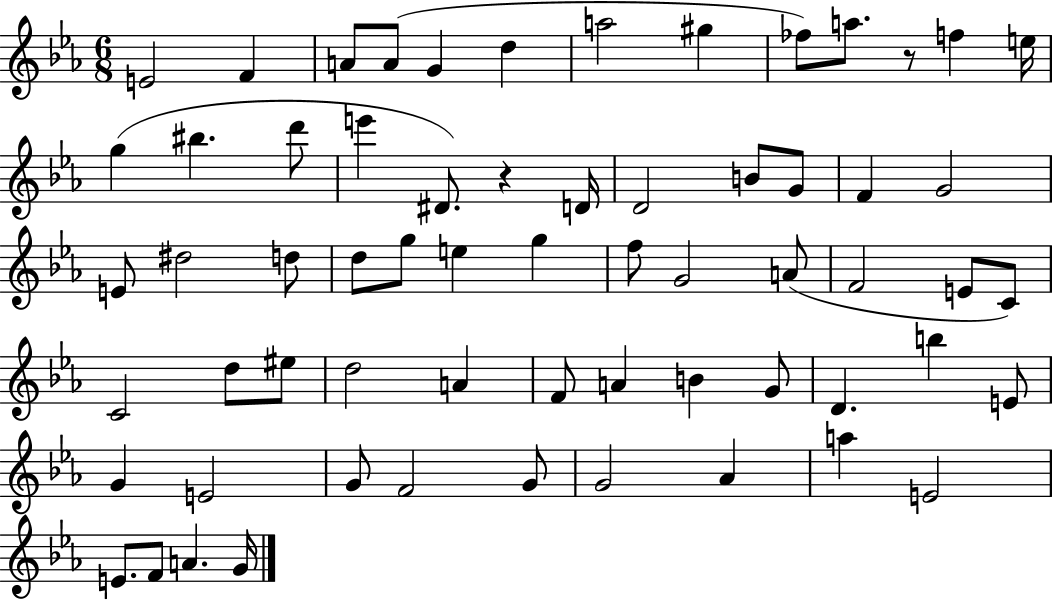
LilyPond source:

{
  \clef treble
  \numericTimeSignature
  \time 6/8
  \key ees \major
  e'2 f'4 | a'8 a'8( g'4 d''4 | a''2 gis''4 | fes''8) a''8. r8 f''4 e''16 | \break g''4( bis''4. d'''8 | e'''4 dis'8.) r4 d'16 | d'2 b'8 g'8 | f'4 g'2 | \break e'8 dis''2 d''8 | d''8 g''8 e''4 g''4 | f''8 g'2 a'8( | f'2 e'8 c'8) | \break c'2 d''8 eis''8 | d''2 a'4 | f'8 a'4 b'4 g'8 | d'4. b''4 e'8 | \break g'4 e'2 | g'8 f'2 g'8 | g'2 aes'4 | a''4 e'2 | \break e'8. f'8 a'4. g'16 | \bar "|."
}